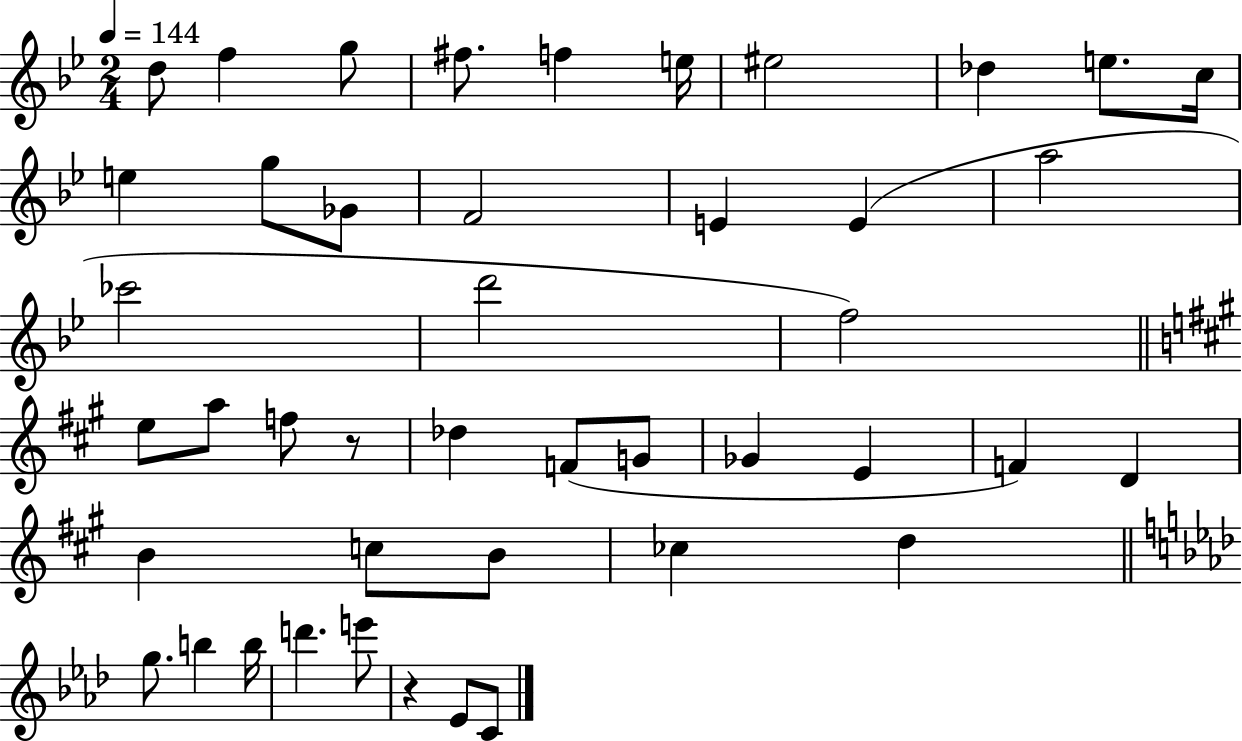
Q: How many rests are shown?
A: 2